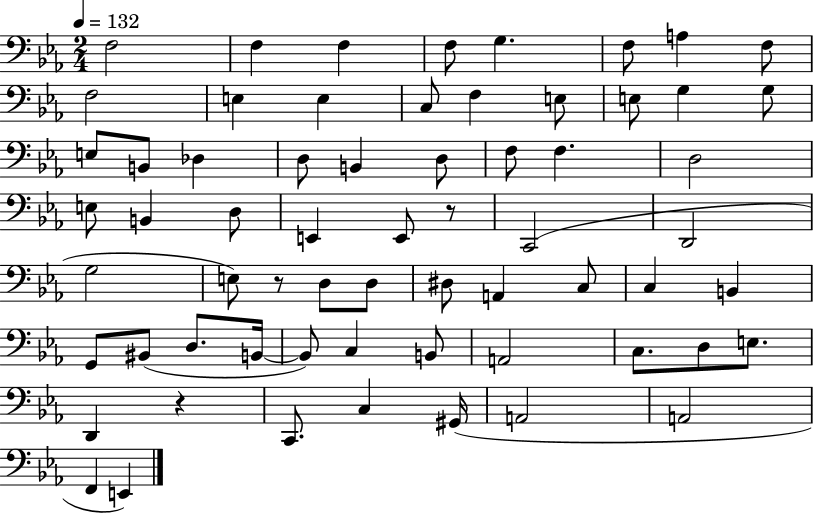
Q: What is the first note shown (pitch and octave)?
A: F3